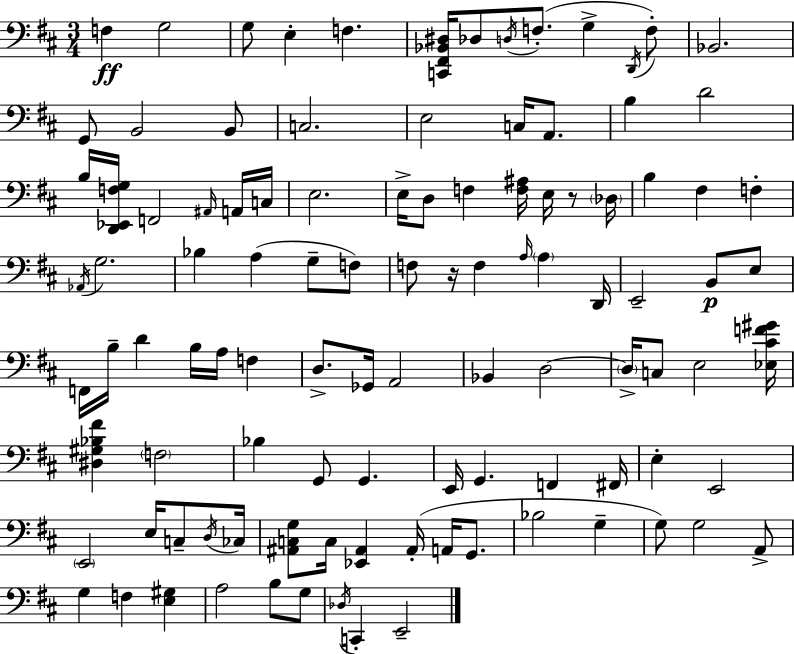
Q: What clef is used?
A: bass